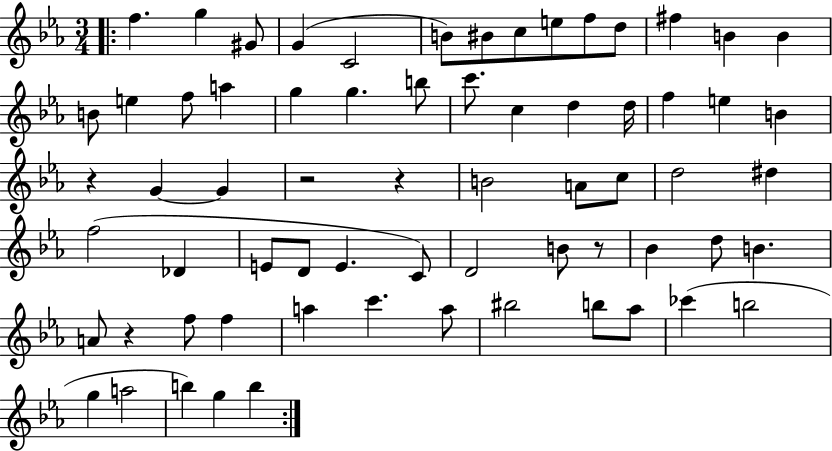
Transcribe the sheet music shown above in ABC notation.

X:1
T:
M:3/4
L:1/8
K:Eb
|: f3 g2 ^G | (G2 C4 | =B) ^B c =e f d | ^f2 =B2 =B2 |
=B =e2 f =a2 | g2 g3 =b | c'3/2 c2 d2 d/2 | f2 =e2 =B2 |
z2 G2- G2 | z4 z2 | =B4 =A c | d4 ^d2 |
(f4 _D2 | =E D =E3 C) | D4 =B z | B2 d =B3 |
=A z2 f f2 | =a2 c'3 =a | ^b4 =b a | (_c'2 =b4 |
g2 =a4 | =b2) g2 =b2 :|